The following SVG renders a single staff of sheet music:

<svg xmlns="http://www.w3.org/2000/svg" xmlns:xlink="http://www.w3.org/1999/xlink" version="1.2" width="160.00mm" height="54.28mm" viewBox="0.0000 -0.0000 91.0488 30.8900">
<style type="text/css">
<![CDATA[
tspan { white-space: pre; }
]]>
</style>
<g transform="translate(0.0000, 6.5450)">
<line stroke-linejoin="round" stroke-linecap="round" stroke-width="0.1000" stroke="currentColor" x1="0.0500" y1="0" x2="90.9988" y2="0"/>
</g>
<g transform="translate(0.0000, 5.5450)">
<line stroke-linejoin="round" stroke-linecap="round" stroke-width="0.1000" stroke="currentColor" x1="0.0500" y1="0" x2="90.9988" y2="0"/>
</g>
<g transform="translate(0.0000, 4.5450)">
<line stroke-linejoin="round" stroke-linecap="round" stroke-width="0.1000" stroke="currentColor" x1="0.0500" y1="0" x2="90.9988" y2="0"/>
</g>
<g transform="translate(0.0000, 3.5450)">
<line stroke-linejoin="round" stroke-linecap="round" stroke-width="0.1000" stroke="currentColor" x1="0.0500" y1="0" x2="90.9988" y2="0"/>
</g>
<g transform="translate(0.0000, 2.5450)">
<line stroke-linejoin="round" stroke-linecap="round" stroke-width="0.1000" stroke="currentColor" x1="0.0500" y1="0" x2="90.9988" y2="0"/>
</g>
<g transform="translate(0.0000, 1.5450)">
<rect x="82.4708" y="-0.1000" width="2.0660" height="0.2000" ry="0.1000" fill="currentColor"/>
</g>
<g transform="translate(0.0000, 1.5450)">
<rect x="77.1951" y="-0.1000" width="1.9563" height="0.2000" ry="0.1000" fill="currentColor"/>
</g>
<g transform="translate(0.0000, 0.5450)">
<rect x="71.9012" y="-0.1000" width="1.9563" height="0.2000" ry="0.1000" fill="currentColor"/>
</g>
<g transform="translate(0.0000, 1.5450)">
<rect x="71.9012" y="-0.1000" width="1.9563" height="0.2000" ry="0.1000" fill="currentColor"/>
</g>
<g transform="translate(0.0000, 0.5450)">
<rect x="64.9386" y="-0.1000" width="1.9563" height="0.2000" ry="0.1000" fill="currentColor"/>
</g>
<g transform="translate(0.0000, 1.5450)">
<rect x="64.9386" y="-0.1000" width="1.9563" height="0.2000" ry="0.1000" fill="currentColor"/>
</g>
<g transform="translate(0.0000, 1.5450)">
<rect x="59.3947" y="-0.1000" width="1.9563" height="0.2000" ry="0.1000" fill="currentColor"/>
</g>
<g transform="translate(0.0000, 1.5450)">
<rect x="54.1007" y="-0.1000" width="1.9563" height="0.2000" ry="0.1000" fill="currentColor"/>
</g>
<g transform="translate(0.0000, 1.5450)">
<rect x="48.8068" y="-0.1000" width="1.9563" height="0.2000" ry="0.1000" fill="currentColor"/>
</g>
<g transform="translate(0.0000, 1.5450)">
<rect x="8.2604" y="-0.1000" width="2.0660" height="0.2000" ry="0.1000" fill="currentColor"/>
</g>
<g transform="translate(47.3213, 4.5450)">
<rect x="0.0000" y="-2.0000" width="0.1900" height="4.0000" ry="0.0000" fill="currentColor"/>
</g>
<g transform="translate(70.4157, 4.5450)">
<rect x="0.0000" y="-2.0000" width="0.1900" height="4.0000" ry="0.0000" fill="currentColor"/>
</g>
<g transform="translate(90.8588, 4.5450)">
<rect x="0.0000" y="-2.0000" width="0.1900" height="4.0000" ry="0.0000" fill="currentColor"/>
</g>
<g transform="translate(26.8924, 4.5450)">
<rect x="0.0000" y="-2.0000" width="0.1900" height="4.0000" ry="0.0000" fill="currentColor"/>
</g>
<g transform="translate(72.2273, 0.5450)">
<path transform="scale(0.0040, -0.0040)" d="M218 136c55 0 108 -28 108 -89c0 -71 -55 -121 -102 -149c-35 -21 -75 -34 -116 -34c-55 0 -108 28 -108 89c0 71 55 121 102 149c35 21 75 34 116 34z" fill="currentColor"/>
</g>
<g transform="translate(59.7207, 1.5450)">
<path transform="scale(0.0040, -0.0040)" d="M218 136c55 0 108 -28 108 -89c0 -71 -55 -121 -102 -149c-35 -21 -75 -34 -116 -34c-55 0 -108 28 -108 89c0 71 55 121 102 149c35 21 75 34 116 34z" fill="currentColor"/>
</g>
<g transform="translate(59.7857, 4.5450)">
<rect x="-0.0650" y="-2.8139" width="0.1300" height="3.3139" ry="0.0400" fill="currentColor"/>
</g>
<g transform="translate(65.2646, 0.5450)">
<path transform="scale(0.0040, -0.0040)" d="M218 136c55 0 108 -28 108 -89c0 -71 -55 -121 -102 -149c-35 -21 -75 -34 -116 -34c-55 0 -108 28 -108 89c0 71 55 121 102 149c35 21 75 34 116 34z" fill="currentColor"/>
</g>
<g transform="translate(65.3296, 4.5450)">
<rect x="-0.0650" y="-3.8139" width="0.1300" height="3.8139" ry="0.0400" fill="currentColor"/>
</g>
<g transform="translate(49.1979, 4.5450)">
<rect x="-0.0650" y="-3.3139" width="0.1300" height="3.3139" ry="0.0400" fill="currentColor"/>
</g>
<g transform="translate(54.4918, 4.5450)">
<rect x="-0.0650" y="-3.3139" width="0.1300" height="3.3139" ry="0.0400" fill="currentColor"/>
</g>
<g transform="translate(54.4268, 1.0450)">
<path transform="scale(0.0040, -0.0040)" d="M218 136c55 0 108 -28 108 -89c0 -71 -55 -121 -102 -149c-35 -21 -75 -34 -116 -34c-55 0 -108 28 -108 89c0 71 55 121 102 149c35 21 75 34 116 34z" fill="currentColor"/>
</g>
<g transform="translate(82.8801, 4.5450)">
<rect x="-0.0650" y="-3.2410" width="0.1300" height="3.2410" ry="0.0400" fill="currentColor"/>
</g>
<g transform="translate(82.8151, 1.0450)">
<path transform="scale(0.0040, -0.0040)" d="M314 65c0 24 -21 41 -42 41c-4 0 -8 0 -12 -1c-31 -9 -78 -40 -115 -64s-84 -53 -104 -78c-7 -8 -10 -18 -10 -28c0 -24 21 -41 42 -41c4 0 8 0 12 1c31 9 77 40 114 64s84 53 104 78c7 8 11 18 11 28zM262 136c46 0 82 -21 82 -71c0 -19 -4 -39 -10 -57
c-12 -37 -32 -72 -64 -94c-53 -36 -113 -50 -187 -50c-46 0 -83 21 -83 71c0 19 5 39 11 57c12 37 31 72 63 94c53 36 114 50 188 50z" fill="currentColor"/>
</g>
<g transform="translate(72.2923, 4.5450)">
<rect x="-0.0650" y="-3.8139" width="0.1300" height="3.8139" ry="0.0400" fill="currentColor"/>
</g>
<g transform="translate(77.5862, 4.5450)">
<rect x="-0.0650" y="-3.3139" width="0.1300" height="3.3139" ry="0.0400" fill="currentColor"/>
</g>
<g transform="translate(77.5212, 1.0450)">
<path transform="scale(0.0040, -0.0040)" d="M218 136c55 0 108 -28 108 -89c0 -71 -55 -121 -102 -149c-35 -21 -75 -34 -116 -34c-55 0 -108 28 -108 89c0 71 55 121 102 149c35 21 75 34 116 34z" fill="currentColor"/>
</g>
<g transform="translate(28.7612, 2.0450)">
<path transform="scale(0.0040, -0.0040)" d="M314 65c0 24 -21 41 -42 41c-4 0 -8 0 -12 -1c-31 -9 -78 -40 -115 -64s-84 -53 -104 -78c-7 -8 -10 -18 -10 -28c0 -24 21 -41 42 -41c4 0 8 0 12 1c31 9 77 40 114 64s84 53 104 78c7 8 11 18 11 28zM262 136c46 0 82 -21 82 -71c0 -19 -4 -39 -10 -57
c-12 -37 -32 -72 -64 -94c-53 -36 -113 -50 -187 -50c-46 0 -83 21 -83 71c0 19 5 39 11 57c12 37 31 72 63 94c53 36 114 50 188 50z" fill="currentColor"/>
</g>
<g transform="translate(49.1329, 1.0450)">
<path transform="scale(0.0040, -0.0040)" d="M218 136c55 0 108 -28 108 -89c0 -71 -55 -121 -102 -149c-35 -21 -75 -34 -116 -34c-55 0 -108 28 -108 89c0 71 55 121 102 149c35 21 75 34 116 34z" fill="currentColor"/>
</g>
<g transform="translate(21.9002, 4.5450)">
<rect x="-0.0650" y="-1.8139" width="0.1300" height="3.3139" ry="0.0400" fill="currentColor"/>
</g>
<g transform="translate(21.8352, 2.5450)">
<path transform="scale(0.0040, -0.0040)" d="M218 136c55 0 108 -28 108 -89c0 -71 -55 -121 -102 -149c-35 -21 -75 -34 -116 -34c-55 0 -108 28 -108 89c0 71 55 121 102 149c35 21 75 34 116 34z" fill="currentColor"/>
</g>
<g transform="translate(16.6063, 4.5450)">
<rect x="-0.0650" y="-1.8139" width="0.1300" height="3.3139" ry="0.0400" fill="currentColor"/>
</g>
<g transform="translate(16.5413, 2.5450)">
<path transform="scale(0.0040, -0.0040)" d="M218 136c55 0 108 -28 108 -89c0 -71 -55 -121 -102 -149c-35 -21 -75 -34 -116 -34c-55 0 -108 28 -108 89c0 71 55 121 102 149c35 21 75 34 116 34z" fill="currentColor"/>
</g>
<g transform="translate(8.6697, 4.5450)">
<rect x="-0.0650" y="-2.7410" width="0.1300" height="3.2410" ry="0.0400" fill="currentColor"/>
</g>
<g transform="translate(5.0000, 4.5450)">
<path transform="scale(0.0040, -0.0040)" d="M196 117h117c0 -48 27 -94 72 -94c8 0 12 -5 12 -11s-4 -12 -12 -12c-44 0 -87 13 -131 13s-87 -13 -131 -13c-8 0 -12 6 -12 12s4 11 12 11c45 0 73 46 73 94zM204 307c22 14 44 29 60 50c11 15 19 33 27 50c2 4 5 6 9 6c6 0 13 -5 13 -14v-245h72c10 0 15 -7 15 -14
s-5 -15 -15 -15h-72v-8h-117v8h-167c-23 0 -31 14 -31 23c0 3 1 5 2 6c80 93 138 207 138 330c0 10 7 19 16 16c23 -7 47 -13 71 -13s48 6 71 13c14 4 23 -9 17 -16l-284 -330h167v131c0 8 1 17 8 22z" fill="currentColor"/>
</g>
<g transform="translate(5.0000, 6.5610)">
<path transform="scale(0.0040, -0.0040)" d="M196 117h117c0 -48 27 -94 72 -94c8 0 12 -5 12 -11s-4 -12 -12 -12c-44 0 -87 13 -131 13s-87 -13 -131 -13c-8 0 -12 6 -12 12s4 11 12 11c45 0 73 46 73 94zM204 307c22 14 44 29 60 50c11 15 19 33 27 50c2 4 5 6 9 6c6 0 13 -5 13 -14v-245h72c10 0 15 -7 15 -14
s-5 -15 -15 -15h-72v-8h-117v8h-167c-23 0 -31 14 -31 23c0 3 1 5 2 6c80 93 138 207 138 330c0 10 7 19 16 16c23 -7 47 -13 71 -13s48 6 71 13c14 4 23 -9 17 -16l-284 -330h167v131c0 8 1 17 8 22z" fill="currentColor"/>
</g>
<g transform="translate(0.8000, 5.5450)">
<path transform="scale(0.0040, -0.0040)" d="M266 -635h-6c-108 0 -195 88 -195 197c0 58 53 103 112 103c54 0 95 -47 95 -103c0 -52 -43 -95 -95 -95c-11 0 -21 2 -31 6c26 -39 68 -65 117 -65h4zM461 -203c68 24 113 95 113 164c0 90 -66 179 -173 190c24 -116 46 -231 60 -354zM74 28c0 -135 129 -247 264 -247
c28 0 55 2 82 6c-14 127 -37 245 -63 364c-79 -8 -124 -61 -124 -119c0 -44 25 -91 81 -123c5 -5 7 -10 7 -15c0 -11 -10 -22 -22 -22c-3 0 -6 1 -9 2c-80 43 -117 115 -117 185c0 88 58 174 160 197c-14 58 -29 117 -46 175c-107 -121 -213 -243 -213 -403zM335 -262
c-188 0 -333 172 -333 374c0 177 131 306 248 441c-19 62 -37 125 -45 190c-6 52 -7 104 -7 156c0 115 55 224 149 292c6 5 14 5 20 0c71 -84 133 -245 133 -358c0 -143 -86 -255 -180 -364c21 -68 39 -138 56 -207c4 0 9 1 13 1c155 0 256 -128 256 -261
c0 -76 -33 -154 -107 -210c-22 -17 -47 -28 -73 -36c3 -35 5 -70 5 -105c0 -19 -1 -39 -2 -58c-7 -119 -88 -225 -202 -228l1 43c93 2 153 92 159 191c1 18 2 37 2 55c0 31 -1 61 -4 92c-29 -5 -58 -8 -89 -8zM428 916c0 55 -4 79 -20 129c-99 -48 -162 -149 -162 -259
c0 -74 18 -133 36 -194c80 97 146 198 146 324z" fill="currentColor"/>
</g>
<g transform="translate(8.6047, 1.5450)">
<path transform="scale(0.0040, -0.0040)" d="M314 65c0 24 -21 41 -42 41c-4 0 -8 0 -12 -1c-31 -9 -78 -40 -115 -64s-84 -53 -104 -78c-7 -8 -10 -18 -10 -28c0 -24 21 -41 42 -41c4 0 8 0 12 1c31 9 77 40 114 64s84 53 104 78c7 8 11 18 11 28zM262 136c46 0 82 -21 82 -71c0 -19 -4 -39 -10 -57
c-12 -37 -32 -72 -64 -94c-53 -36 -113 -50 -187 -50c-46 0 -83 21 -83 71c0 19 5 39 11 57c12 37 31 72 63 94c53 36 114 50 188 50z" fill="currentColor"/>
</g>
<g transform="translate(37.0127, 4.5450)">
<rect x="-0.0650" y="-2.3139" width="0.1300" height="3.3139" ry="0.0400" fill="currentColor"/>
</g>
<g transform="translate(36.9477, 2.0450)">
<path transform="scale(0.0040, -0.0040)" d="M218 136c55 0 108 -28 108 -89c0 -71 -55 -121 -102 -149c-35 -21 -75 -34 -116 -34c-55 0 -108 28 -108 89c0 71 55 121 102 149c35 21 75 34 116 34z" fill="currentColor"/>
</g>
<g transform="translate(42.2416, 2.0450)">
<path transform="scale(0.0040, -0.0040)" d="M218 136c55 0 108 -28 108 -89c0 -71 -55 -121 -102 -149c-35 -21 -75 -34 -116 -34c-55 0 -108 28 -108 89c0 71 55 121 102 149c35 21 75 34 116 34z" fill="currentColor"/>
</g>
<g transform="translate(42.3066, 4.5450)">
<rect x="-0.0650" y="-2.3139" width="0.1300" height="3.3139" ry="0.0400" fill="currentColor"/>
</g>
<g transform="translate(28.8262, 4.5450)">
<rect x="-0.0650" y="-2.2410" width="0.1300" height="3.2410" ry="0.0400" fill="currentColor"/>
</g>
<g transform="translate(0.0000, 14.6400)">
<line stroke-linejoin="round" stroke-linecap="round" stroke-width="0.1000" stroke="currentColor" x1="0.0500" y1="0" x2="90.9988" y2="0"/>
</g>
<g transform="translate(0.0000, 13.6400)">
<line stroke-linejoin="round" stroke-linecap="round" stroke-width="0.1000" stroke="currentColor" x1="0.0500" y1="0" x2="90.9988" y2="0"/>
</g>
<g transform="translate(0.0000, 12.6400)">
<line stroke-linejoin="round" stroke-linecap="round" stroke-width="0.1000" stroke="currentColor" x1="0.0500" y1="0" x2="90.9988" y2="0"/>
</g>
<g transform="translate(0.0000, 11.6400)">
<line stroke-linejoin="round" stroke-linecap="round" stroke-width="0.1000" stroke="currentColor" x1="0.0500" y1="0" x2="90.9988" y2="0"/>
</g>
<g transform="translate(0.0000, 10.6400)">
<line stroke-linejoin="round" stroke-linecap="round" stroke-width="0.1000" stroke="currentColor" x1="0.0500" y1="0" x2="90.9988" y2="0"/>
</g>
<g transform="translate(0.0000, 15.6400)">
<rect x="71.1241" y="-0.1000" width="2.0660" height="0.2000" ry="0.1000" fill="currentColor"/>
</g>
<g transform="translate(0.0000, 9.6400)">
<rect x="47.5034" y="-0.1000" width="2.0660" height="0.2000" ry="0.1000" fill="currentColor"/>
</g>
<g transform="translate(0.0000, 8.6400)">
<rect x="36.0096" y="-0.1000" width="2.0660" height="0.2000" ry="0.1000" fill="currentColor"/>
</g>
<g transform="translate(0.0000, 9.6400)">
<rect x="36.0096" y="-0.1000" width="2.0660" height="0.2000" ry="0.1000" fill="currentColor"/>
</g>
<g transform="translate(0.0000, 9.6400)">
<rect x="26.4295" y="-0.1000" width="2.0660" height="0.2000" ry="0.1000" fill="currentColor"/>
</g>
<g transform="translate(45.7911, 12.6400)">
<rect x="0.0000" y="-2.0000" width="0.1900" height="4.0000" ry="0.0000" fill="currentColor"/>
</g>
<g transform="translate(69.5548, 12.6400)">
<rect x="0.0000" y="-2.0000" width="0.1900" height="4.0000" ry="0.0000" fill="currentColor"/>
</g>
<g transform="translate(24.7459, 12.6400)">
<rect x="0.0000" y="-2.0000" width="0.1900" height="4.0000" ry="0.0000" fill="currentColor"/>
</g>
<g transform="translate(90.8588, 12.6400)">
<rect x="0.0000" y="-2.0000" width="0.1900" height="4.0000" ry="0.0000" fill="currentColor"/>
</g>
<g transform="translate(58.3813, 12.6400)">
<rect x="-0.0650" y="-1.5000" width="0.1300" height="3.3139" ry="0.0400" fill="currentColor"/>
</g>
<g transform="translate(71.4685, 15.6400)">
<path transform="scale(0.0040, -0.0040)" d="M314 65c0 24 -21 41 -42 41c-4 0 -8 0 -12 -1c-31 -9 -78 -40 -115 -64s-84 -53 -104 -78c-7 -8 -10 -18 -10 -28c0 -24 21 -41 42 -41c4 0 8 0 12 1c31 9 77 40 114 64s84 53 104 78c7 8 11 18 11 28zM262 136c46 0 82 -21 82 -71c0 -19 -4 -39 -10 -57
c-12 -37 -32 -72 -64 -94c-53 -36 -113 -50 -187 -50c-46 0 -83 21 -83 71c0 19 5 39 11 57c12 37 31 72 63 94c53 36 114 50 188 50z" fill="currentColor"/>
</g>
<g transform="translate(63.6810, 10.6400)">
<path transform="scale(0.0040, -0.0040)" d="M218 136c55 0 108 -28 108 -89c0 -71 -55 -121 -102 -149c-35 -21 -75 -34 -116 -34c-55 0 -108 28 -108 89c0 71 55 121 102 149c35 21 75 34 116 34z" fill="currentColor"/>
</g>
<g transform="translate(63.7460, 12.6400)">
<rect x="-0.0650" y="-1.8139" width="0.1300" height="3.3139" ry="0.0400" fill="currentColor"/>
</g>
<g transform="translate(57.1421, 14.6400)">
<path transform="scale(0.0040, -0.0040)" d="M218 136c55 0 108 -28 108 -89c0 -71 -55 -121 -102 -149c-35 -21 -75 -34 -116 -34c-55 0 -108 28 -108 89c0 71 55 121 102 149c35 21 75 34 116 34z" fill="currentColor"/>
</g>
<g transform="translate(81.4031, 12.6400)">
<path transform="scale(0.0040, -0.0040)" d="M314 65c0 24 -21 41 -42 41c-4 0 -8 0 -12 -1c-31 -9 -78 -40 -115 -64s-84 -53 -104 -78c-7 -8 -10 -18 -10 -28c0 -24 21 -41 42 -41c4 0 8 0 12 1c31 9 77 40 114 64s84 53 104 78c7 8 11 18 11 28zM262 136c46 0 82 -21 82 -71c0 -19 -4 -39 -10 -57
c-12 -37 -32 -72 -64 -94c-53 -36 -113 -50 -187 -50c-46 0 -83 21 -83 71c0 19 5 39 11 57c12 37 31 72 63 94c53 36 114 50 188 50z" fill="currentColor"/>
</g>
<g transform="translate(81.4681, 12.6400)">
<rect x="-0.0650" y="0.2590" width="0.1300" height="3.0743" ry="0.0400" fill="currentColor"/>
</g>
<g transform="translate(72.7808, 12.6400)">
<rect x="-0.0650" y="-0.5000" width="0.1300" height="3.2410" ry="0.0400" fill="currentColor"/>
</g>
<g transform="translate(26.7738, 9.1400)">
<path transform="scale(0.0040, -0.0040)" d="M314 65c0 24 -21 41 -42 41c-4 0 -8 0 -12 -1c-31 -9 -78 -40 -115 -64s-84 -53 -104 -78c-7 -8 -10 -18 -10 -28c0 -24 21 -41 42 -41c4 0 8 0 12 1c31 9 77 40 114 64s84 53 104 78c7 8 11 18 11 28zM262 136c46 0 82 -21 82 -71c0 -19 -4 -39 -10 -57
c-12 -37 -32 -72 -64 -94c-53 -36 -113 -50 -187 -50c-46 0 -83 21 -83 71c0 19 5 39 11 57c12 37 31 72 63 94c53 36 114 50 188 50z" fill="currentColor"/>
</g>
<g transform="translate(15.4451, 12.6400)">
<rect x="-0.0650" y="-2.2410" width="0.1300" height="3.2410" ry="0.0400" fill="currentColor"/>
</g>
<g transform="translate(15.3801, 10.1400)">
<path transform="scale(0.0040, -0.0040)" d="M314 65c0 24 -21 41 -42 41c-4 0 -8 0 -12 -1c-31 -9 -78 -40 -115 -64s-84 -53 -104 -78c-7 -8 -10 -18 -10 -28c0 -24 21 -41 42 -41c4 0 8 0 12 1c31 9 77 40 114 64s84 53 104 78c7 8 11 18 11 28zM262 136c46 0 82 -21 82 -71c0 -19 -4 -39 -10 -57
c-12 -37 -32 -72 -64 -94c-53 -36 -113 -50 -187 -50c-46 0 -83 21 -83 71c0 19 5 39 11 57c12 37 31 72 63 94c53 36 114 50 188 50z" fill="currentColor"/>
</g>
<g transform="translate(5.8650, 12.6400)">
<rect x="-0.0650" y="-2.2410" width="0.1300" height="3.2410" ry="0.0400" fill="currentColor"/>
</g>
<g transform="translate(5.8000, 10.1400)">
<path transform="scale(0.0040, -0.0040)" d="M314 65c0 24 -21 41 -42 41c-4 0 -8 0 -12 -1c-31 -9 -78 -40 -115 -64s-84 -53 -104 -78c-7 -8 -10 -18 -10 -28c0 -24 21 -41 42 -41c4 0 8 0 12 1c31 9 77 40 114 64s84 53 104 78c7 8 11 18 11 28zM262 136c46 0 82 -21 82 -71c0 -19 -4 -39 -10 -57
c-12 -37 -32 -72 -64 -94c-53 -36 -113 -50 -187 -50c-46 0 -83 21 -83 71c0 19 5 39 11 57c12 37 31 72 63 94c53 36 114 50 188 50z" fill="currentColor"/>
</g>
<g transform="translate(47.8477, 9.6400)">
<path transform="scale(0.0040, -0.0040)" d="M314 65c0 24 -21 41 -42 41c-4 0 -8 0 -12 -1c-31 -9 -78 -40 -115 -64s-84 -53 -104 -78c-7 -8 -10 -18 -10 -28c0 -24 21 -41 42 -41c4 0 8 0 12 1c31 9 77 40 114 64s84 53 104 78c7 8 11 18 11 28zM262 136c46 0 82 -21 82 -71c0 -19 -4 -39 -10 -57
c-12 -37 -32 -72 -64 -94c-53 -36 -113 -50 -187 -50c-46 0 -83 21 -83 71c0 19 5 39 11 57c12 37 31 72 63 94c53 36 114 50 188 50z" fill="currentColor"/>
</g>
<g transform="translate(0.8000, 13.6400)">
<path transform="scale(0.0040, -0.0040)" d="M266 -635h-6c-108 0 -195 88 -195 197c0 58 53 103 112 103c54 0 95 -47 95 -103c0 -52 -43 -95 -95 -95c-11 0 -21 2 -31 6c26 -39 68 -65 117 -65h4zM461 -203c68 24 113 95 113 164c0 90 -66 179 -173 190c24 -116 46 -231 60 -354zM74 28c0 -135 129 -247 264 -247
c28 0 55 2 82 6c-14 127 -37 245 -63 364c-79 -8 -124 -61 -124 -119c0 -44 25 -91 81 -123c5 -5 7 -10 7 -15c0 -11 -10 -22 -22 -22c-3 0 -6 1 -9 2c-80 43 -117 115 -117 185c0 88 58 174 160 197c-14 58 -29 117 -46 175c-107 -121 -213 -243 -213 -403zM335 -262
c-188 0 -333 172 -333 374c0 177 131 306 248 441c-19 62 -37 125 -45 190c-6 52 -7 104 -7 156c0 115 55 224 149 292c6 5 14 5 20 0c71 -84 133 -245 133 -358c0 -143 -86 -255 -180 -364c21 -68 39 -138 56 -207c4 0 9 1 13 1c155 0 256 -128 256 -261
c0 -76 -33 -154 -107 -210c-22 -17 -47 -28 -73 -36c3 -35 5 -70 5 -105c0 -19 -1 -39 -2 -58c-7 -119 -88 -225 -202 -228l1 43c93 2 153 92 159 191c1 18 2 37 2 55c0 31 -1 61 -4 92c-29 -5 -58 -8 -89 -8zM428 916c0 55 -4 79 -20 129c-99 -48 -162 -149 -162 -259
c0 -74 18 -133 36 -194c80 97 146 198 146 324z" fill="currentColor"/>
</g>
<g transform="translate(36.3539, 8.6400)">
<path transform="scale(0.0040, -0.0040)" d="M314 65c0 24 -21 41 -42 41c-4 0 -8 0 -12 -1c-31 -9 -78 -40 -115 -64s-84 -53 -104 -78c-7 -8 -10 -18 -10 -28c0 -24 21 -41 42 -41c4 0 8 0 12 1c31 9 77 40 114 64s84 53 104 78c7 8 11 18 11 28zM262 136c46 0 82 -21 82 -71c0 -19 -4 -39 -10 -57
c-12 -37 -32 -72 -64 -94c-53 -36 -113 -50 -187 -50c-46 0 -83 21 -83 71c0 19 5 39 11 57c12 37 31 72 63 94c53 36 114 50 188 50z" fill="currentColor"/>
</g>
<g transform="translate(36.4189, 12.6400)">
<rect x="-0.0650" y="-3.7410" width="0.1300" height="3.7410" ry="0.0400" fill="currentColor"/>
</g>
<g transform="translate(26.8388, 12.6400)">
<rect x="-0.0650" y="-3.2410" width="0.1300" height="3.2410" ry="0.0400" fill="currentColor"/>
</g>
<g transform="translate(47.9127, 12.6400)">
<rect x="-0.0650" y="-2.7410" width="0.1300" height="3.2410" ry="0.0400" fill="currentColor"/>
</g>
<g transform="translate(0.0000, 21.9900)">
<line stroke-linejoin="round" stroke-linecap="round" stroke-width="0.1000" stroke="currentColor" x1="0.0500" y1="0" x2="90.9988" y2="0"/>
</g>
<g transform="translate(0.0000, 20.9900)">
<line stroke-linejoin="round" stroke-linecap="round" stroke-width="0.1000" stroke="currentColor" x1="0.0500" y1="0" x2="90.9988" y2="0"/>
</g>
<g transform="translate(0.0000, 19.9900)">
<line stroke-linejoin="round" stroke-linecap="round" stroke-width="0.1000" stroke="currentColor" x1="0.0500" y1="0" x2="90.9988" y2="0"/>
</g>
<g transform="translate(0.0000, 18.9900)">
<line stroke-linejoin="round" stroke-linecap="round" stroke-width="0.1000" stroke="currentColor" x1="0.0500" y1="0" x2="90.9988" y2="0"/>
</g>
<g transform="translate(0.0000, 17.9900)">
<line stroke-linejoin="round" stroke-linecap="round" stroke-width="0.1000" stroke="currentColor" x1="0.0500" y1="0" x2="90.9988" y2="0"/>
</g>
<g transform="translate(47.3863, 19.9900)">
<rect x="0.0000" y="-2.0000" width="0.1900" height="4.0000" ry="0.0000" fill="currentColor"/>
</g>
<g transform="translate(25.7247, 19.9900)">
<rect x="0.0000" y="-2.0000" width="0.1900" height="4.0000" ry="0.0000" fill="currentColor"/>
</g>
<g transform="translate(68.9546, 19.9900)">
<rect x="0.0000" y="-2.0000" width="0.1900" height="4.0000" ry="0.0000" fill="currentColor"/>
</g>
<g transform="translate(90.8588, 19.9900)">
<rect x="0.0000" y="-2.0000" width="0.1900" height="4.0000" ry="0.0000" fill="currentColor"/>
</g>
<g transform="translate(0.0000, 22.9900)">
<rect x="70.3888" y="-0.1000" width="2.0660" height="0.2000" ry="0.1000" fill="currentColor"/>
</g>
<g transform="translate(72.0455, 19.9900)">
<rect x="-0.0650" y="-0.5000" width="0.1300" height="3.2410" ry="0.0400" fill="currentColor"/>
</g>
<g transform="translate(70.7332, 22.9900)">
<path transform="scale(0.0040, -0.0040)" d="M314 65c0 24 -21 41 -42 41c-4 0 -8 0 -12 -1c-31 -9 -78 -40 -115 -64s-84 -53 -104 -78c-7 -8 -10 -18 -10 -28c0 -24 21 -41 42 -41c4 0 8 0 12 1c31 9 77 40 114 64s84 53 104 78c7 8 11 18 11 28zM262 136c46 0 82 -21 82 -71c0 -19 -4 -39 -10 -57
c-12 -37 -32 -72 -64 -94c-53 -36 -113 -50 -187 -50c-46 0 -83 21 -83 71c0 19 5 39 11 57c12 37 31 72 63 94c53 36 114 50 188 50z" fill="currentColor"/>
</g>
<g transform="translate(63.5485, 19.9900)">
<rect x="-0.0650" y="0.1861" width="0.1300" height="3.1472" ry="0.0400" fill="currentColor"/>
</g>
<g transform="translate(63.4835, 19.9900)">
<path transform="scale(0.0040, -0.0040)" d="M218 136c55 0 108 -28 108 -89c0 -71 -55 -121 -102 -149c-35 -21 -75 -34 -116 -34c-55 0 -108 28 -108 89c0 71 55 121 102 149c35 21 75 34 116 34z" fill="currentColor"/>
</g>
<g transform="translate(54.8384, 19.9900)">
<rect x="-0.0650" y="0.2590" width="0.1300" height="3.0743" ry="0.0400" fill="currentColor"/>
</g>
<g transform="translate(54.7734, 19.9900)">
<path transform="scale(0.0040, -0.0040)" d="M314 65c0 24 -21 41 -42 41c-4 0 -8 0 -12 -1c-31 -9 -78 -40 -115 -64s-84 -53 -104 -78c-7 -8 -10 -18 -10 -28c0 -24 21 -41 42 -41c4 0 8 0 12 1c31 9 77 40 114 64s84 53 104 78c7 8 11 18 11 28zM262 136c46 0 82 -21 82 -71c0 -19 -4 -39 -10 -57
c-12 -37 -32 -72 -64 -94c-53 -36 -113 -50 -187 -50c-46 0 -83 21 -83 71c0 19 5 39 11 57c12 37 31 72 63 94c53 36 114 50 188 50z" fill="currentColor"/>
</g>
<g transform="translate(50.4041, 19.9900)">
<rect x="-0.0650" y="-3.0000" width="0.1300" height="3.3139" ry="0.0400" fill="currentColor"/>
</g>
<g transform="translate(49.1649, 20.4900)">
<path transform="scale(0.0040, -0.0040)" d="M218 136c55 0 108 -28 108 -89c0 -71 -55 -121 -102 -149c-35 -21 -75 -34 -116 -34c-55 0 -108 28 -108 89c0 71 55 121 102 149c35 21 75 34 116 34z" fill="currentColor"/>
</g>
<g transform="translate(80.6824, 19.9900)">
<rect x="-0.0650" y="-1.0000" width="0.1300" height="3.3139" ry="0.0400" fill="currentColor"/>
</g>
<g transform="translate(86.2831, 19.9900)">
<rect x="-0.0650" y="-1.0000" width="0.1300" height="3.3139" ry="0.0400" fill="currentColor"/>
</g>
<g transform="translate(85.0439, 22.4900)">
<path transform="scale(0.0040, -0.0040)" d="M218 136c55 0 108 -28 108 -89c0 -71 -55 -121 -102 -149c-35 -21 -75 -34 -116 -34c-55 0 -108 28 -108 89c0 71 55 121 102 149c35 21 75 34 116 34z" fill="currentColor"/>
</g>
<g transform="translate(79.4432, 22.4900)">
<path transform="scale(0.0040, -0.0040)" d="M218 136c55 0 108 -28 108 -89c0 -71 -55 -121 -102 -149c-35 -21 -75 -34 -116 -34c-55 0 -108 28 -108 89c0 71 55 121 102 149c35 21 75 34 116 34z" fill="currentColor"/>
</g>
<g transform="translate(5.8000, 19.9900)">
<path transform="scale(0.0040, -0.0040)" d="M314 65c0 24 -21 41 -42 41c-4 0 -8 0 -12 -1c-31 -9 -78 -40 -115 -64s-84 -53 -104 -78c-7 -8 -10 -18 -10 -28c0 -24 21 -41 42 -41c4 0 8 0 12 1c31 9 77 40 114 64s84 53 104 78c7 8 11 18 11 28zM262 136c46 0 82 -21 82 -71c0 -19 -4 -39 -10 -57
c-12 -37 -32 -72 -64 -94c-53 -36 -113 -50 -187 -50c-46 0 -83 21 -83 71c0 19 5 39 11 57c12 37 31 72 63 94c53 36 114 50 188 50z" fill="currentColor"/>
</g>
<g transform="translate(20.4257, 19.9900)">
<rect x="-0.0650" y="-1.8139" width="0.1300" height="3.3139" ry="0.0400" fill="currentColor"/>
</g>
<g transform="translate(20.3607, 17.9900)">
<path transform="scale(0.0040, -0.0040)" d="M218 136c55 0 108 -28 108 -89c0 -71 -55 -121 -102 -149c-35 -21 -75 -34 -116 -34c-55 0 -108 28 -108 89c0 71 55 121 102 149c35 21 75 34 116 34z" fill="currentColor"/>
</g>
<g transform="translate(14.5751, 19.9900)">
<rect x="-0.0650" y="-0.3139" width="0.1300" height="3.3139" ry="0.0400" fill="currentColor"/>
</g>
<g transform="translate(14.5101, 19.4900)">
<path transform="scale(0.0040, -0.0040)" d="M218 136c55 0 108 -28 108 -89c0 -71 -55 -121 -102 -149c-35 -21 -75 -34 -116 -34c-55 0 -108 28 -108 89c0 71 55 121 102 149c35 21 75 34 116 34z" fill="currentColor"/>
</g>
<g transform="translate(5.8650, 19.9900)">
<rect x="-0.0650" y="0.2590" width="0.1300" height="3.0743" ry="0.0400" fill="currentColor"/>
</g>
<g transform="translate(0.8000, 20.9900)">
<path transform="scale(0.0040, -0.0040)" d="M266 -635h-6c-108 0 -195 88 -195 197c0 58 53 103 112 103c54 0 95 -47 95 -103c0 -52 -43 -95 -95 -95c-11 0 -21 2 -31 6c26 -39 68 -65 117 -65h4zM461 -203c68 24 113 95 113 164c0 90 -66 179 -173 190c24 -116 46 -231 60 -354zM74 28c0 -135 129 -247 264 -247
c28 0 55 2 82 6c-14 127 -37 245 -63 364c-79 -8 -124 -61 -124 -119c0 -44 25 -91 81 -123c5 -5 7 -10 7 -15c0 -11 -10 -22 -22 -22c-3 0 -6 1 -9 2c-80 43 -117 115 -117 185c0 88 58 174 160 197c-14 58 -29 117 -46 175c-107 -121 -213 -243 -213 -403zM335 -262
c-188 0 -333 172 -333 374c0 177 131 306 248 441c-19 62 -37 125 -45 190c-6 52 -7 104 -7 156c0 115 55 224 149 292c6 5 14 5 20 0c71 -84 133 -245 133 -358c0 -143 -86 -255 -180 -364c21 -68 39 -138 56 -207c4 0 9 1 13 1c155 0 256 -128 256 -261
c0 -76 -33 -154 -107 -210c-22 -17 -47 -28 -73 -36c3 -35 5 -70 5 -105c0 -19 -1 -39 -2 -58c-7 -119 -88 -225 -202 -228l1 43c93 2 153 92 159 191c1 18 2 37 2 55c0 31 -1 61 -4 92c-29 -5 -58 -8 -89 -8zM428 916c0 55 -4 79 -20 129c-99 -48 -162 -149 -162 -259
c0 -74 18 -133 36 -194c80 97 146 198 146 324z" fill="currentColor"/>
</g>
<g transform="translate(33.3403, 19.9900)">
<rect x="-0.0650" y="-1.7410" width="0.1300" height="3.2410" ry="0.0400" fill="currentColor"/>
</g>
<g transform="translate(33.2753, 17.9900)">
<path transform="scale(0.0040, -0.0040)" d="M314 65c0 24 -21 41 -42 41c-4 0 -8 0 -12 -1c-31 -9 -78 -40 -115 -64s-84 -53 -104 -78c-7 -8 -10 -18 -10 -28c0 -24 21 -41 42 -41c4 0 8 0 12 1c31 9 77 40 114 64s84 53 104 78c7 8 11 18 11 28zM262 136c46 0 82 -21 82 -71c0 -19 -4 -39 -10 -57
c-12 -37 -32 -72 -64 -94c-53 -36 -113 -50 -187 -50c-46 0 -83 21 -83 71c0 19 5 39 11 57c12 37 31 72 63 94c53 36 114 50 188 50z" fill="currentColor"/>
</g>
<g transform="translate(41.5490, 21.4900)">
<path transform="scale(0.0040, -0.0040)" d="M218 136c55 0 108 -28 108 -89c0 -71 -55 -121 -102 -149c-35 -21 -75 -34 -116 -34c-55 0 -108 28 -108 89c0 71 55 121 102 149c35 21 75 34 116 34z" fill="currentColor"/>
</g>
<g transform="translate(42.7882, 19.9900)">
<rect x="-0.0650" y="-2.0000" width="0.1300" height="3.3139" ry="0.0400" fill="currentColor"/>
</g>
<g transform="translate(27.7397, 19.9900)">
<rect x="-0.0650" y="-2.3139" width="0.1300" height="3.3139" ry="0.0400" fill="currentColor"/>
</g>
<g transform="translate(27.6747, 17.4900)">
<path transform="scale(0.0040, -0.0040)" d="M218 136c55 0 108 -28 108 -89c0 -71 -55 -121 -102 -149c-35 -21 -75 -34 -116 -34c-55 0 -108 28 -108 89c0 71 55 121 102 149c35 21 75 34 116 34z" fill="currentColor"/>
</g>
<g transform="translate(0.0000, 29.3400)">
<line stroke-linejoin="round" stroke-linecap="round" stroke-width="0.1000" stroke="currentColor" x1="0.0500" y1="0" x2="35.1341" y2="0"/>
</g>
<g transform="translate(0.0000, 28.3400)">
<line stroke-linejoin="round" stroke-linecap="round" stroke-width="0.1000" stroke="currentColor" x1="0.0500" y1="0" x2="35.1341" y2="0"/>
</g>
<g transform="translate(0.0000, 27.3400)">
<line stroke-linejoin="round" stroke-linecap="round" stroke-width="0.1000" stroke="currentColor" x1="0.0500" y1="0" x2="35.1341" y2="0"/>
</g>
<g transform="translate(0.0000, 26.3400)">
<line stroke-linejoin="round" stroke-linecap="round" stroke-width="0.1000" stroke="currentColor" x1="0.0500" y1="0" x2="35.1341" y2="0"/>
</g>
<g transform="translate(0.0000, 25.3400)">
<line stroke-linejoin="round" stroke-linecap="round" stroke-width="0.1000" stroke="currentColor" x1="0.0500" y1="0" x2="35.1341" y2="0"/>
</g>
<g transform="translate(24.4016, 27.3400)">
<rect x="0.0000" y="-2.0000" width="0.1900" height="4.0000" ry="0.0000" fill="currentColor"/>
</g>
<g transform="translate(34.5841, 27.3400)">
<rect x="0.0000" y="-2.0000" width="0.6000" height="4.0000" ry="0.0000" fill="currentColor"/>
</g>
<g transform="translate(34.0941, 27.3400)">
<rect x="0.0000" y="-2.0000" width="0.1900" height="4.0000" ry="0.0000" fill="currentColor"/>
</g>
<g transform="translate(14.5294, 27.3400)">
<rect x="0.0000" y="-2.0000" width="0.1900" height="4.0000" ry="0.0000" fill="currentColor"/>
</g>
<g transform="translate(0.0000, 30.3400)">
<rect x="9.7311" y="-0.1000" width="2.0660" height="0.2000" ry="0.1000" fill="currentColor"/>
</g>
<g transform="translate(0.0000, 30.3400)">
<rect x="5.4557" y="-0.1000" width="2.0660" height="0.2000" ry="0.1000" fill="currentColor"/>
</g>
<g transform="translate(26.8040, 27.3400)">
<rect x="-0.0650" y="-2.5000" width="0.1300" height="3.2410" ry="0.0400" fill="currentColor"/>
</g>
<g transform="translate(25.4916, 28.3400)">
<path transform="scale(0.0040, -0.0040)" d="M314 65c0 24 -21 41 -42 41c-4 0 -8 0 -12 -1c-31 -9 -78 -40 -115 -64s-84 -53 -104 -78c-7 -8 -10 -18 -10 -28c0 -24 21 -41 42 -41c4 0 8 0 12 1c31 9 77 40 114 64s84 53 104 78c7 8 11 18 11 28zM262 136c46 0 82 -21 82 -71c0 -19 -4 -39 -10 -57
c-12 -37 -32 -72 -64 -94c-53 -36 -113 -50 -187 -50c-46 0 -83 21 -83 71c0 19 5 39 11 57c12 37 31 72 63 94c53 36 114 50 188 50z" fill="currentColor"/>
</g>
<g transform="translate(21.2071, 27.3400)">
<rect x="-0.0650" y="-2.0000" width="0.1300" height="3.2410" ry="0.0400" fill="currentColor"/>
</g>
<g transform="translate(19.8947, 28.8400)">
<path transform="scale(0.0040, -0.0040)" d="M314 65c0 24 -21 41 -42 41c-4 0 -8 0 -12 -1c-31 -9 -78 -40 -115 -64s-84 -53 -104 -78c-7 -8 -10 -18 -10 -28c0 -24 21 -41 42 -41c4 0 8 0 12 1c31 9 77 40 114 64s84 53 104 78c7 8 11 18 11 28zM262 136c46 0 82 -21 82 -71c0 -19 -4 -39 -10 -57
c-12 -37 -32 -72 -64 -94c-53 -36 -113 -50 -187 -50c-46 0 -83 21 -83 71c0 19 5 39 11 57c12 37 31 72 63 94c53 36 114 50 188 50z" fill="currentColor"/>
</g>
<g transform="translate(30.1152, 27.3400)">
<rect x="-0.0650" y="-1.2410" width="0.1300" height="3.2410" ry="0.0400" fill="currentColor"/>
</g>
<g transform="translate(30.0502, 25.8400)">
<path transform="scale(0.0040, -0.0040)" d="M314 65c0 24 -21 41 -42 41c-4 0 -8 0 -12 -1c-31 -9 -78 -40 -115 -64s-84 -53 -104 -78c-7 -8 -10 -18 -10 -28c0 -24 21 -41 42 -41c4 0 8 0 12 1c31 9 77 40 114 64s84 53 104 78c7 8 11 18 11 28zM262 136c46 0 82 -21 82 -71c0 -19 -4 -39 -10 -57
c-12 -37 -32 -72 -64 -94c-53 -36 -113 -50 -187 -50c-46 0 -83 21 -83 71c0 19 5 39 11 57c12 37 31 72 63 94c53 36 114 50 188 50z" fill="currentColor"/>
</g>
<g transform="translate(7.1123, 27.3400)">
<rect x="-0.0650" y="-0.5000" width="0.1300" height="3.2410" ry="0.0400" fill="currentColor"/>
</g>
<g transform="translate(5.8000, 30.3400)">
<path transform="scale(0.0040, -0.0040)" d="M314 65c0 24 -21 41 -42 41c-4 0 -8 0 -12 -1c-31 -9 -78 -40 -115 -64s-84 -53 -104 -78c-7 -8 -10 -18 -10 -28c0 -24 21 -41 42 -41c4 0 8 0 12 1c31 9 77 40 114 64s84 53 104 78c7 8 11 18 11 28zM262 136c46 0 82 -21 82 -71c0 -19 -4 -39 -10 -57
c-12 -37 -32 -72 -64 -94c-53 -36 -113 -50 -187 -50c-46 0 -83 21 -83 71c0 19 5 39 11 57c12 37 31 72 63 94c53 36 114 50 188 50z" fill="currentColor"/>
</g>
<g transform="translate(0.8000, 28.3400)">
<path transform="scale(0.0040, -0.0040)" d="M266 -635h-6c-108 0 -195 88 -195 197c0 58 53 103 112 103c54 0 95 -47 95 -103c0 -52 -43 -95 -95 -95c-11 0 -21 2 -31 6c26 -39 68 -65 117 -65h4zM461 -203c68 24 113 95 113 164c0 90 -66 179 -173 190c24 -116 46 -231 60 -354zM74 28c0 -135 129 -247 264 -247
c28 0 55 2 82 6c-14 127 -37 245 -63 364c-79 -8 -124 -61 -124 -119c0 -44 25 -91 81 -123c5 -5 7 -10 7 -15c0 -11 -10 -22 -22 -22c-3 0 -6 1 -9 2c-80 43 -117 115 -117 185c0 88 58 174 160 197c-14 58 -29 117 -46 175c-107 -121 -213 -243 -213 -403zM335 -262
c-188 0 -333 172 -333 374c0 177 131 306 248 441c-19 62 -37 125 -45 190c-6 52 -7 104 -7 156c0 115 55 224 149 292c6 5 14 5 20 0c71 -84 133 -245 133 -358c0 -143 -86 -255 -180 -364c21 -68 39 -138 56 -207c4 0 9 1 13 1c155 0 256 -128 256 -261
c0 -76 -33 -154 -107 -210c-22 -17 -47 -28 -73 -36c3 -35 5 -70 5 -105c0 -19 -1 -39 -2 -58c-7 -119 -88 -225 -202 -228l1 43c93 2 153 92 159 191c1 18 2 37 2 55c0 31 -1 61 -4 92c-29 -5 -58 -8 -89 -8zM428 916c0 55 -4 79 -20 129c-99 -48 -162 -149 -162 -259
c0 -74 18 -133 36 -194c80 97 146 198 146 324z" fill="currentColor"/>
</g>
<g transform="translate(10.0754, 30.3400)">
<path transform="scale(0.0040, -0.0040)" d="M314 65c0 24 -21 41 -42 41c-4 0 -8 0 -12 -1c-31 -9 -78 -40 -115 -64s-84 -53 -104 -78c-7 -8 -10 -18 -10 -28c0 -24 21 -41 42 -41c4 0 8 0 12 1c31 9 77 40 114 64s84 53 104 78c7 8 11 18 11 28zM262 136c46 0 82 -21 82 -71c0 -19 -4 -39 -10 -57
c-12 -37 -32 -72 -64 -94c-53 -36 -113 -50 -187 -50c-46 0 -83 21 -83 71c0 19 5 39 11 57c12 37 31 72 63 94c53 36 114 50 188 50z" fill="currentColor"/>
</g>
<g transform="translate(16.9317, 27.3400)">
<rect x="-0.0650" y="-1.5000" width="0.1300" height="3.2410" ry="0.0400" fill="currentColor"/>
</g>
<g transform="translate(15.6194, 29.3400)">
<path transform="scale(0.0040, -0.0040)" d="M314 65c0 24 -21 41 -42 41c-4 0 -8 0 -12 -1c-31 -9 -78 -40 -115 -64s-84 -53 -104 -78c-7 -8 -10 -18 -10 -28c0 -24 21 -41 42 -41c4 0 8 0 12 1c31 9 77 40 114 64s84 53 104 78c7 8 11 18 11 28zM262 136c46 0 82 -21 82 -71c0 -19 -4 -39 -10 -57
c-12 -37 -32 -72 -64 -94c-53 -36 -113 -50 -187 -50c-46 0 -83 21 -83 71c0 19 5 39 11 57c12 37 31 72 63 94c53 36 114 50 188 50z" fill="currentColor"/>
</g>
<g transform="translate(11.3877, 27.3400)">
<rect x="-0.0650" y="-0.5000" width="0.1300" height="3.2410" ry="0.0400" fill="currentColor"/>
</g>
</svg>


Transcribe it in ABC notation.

X:1
T:
M:4/4
L:1/8
K:C
a4 f2 f2 | g4 g2 g2 | b2 b2 a2 c'2 | c'2 b2 b4 |
g4 g4 | b4 c'4 | a4 E2 f2 | C4 B4 |
B4 c2 f2 | g2 f4 F2 | A2 B4 B2 | C4 D2 D2 |
C4 C4 | E4 F4 | G4 e4 |]